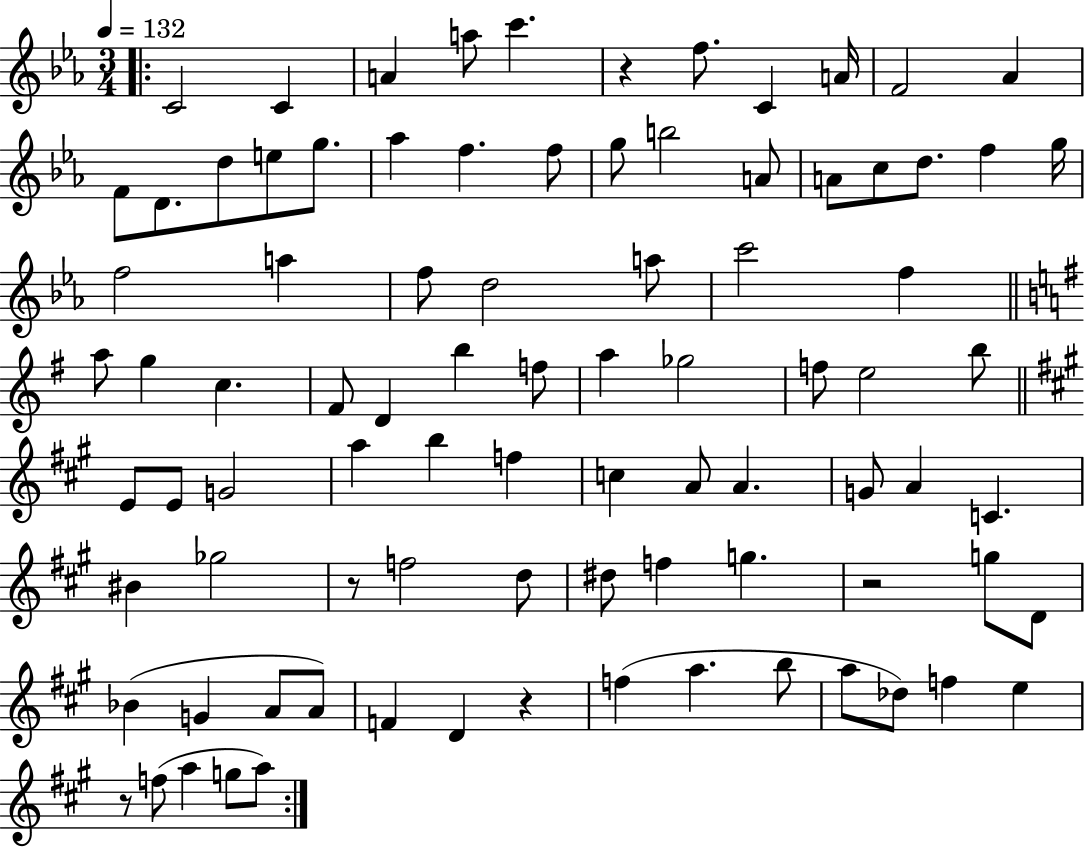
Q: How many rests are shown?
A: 5